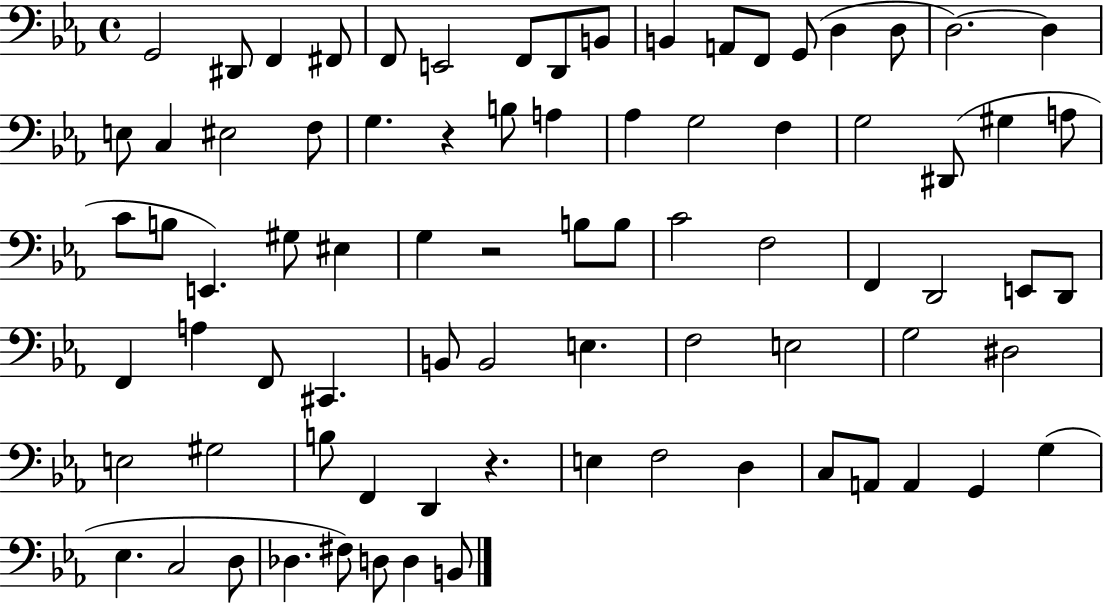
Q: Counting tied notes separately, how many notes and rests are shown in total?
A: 80